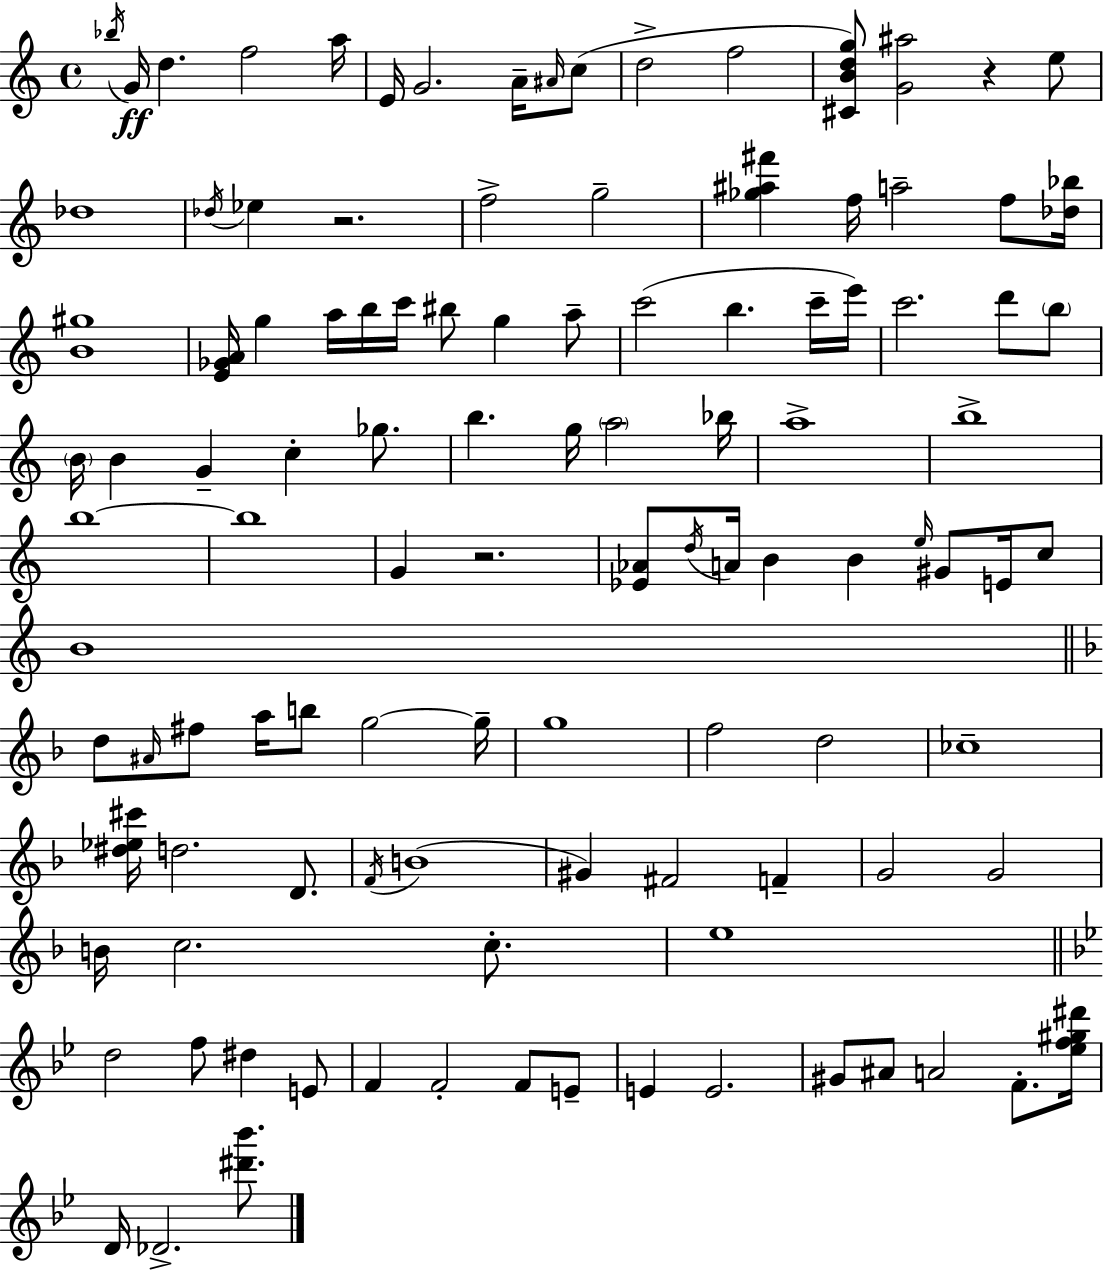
{Bb5/s} G4/s D5/q. F5/h A5/s E4/s G4/h. A4/s {A#4/s} C5/e D5/h F5/h [C#4,B4,D5,G5]/e [G4,A#5]/h R/q E5/e Db5/w {Db5/s} Eb5/q R/h. F5/h G5/h [Gb5,A#5,F#6]/q F5/s A5/h F5/e [Db5,Bb5]/s [B4,G#5]/w [E4,Gb4,A4]/s G5/q A5/s B5/s C6/s B#5/e G5/q A5/e C6/h B5/q. C6/s E6/s C6/h. D6/e B5/e B4/s B4/q G4/q C5/q Gb5/e. B5/q. G5/s A5/h Bb5/s A5/w B5/w B5/w B5/w G4/q R/h. [Eb4,Ab4]/e {D5/s} A4/s B4/q B4/q {E5/s} G#4/e E4/s C5/e B4/w D5/e {A#4/s} F#5/e A5/s B5/e G5/h G5/s G5/w F5/h D5/h Cb5/w [D#5,Eb5,C#6]/s D5/h. D4/e. {F4/s} B4/w G#4/q F#4/h F4/q G4/h G4/h B4/s C5/h. C5/e. E5/w D5/h F5/e D#5/q E4/e F4/q F4/h F4/e E4/e E4/q E4/h. G#4/e A#4/e A4/h F4/e. [Eb5,F5,G#5,D#6]/s D4/s Db4/h. [D#6,Bb6]/e.